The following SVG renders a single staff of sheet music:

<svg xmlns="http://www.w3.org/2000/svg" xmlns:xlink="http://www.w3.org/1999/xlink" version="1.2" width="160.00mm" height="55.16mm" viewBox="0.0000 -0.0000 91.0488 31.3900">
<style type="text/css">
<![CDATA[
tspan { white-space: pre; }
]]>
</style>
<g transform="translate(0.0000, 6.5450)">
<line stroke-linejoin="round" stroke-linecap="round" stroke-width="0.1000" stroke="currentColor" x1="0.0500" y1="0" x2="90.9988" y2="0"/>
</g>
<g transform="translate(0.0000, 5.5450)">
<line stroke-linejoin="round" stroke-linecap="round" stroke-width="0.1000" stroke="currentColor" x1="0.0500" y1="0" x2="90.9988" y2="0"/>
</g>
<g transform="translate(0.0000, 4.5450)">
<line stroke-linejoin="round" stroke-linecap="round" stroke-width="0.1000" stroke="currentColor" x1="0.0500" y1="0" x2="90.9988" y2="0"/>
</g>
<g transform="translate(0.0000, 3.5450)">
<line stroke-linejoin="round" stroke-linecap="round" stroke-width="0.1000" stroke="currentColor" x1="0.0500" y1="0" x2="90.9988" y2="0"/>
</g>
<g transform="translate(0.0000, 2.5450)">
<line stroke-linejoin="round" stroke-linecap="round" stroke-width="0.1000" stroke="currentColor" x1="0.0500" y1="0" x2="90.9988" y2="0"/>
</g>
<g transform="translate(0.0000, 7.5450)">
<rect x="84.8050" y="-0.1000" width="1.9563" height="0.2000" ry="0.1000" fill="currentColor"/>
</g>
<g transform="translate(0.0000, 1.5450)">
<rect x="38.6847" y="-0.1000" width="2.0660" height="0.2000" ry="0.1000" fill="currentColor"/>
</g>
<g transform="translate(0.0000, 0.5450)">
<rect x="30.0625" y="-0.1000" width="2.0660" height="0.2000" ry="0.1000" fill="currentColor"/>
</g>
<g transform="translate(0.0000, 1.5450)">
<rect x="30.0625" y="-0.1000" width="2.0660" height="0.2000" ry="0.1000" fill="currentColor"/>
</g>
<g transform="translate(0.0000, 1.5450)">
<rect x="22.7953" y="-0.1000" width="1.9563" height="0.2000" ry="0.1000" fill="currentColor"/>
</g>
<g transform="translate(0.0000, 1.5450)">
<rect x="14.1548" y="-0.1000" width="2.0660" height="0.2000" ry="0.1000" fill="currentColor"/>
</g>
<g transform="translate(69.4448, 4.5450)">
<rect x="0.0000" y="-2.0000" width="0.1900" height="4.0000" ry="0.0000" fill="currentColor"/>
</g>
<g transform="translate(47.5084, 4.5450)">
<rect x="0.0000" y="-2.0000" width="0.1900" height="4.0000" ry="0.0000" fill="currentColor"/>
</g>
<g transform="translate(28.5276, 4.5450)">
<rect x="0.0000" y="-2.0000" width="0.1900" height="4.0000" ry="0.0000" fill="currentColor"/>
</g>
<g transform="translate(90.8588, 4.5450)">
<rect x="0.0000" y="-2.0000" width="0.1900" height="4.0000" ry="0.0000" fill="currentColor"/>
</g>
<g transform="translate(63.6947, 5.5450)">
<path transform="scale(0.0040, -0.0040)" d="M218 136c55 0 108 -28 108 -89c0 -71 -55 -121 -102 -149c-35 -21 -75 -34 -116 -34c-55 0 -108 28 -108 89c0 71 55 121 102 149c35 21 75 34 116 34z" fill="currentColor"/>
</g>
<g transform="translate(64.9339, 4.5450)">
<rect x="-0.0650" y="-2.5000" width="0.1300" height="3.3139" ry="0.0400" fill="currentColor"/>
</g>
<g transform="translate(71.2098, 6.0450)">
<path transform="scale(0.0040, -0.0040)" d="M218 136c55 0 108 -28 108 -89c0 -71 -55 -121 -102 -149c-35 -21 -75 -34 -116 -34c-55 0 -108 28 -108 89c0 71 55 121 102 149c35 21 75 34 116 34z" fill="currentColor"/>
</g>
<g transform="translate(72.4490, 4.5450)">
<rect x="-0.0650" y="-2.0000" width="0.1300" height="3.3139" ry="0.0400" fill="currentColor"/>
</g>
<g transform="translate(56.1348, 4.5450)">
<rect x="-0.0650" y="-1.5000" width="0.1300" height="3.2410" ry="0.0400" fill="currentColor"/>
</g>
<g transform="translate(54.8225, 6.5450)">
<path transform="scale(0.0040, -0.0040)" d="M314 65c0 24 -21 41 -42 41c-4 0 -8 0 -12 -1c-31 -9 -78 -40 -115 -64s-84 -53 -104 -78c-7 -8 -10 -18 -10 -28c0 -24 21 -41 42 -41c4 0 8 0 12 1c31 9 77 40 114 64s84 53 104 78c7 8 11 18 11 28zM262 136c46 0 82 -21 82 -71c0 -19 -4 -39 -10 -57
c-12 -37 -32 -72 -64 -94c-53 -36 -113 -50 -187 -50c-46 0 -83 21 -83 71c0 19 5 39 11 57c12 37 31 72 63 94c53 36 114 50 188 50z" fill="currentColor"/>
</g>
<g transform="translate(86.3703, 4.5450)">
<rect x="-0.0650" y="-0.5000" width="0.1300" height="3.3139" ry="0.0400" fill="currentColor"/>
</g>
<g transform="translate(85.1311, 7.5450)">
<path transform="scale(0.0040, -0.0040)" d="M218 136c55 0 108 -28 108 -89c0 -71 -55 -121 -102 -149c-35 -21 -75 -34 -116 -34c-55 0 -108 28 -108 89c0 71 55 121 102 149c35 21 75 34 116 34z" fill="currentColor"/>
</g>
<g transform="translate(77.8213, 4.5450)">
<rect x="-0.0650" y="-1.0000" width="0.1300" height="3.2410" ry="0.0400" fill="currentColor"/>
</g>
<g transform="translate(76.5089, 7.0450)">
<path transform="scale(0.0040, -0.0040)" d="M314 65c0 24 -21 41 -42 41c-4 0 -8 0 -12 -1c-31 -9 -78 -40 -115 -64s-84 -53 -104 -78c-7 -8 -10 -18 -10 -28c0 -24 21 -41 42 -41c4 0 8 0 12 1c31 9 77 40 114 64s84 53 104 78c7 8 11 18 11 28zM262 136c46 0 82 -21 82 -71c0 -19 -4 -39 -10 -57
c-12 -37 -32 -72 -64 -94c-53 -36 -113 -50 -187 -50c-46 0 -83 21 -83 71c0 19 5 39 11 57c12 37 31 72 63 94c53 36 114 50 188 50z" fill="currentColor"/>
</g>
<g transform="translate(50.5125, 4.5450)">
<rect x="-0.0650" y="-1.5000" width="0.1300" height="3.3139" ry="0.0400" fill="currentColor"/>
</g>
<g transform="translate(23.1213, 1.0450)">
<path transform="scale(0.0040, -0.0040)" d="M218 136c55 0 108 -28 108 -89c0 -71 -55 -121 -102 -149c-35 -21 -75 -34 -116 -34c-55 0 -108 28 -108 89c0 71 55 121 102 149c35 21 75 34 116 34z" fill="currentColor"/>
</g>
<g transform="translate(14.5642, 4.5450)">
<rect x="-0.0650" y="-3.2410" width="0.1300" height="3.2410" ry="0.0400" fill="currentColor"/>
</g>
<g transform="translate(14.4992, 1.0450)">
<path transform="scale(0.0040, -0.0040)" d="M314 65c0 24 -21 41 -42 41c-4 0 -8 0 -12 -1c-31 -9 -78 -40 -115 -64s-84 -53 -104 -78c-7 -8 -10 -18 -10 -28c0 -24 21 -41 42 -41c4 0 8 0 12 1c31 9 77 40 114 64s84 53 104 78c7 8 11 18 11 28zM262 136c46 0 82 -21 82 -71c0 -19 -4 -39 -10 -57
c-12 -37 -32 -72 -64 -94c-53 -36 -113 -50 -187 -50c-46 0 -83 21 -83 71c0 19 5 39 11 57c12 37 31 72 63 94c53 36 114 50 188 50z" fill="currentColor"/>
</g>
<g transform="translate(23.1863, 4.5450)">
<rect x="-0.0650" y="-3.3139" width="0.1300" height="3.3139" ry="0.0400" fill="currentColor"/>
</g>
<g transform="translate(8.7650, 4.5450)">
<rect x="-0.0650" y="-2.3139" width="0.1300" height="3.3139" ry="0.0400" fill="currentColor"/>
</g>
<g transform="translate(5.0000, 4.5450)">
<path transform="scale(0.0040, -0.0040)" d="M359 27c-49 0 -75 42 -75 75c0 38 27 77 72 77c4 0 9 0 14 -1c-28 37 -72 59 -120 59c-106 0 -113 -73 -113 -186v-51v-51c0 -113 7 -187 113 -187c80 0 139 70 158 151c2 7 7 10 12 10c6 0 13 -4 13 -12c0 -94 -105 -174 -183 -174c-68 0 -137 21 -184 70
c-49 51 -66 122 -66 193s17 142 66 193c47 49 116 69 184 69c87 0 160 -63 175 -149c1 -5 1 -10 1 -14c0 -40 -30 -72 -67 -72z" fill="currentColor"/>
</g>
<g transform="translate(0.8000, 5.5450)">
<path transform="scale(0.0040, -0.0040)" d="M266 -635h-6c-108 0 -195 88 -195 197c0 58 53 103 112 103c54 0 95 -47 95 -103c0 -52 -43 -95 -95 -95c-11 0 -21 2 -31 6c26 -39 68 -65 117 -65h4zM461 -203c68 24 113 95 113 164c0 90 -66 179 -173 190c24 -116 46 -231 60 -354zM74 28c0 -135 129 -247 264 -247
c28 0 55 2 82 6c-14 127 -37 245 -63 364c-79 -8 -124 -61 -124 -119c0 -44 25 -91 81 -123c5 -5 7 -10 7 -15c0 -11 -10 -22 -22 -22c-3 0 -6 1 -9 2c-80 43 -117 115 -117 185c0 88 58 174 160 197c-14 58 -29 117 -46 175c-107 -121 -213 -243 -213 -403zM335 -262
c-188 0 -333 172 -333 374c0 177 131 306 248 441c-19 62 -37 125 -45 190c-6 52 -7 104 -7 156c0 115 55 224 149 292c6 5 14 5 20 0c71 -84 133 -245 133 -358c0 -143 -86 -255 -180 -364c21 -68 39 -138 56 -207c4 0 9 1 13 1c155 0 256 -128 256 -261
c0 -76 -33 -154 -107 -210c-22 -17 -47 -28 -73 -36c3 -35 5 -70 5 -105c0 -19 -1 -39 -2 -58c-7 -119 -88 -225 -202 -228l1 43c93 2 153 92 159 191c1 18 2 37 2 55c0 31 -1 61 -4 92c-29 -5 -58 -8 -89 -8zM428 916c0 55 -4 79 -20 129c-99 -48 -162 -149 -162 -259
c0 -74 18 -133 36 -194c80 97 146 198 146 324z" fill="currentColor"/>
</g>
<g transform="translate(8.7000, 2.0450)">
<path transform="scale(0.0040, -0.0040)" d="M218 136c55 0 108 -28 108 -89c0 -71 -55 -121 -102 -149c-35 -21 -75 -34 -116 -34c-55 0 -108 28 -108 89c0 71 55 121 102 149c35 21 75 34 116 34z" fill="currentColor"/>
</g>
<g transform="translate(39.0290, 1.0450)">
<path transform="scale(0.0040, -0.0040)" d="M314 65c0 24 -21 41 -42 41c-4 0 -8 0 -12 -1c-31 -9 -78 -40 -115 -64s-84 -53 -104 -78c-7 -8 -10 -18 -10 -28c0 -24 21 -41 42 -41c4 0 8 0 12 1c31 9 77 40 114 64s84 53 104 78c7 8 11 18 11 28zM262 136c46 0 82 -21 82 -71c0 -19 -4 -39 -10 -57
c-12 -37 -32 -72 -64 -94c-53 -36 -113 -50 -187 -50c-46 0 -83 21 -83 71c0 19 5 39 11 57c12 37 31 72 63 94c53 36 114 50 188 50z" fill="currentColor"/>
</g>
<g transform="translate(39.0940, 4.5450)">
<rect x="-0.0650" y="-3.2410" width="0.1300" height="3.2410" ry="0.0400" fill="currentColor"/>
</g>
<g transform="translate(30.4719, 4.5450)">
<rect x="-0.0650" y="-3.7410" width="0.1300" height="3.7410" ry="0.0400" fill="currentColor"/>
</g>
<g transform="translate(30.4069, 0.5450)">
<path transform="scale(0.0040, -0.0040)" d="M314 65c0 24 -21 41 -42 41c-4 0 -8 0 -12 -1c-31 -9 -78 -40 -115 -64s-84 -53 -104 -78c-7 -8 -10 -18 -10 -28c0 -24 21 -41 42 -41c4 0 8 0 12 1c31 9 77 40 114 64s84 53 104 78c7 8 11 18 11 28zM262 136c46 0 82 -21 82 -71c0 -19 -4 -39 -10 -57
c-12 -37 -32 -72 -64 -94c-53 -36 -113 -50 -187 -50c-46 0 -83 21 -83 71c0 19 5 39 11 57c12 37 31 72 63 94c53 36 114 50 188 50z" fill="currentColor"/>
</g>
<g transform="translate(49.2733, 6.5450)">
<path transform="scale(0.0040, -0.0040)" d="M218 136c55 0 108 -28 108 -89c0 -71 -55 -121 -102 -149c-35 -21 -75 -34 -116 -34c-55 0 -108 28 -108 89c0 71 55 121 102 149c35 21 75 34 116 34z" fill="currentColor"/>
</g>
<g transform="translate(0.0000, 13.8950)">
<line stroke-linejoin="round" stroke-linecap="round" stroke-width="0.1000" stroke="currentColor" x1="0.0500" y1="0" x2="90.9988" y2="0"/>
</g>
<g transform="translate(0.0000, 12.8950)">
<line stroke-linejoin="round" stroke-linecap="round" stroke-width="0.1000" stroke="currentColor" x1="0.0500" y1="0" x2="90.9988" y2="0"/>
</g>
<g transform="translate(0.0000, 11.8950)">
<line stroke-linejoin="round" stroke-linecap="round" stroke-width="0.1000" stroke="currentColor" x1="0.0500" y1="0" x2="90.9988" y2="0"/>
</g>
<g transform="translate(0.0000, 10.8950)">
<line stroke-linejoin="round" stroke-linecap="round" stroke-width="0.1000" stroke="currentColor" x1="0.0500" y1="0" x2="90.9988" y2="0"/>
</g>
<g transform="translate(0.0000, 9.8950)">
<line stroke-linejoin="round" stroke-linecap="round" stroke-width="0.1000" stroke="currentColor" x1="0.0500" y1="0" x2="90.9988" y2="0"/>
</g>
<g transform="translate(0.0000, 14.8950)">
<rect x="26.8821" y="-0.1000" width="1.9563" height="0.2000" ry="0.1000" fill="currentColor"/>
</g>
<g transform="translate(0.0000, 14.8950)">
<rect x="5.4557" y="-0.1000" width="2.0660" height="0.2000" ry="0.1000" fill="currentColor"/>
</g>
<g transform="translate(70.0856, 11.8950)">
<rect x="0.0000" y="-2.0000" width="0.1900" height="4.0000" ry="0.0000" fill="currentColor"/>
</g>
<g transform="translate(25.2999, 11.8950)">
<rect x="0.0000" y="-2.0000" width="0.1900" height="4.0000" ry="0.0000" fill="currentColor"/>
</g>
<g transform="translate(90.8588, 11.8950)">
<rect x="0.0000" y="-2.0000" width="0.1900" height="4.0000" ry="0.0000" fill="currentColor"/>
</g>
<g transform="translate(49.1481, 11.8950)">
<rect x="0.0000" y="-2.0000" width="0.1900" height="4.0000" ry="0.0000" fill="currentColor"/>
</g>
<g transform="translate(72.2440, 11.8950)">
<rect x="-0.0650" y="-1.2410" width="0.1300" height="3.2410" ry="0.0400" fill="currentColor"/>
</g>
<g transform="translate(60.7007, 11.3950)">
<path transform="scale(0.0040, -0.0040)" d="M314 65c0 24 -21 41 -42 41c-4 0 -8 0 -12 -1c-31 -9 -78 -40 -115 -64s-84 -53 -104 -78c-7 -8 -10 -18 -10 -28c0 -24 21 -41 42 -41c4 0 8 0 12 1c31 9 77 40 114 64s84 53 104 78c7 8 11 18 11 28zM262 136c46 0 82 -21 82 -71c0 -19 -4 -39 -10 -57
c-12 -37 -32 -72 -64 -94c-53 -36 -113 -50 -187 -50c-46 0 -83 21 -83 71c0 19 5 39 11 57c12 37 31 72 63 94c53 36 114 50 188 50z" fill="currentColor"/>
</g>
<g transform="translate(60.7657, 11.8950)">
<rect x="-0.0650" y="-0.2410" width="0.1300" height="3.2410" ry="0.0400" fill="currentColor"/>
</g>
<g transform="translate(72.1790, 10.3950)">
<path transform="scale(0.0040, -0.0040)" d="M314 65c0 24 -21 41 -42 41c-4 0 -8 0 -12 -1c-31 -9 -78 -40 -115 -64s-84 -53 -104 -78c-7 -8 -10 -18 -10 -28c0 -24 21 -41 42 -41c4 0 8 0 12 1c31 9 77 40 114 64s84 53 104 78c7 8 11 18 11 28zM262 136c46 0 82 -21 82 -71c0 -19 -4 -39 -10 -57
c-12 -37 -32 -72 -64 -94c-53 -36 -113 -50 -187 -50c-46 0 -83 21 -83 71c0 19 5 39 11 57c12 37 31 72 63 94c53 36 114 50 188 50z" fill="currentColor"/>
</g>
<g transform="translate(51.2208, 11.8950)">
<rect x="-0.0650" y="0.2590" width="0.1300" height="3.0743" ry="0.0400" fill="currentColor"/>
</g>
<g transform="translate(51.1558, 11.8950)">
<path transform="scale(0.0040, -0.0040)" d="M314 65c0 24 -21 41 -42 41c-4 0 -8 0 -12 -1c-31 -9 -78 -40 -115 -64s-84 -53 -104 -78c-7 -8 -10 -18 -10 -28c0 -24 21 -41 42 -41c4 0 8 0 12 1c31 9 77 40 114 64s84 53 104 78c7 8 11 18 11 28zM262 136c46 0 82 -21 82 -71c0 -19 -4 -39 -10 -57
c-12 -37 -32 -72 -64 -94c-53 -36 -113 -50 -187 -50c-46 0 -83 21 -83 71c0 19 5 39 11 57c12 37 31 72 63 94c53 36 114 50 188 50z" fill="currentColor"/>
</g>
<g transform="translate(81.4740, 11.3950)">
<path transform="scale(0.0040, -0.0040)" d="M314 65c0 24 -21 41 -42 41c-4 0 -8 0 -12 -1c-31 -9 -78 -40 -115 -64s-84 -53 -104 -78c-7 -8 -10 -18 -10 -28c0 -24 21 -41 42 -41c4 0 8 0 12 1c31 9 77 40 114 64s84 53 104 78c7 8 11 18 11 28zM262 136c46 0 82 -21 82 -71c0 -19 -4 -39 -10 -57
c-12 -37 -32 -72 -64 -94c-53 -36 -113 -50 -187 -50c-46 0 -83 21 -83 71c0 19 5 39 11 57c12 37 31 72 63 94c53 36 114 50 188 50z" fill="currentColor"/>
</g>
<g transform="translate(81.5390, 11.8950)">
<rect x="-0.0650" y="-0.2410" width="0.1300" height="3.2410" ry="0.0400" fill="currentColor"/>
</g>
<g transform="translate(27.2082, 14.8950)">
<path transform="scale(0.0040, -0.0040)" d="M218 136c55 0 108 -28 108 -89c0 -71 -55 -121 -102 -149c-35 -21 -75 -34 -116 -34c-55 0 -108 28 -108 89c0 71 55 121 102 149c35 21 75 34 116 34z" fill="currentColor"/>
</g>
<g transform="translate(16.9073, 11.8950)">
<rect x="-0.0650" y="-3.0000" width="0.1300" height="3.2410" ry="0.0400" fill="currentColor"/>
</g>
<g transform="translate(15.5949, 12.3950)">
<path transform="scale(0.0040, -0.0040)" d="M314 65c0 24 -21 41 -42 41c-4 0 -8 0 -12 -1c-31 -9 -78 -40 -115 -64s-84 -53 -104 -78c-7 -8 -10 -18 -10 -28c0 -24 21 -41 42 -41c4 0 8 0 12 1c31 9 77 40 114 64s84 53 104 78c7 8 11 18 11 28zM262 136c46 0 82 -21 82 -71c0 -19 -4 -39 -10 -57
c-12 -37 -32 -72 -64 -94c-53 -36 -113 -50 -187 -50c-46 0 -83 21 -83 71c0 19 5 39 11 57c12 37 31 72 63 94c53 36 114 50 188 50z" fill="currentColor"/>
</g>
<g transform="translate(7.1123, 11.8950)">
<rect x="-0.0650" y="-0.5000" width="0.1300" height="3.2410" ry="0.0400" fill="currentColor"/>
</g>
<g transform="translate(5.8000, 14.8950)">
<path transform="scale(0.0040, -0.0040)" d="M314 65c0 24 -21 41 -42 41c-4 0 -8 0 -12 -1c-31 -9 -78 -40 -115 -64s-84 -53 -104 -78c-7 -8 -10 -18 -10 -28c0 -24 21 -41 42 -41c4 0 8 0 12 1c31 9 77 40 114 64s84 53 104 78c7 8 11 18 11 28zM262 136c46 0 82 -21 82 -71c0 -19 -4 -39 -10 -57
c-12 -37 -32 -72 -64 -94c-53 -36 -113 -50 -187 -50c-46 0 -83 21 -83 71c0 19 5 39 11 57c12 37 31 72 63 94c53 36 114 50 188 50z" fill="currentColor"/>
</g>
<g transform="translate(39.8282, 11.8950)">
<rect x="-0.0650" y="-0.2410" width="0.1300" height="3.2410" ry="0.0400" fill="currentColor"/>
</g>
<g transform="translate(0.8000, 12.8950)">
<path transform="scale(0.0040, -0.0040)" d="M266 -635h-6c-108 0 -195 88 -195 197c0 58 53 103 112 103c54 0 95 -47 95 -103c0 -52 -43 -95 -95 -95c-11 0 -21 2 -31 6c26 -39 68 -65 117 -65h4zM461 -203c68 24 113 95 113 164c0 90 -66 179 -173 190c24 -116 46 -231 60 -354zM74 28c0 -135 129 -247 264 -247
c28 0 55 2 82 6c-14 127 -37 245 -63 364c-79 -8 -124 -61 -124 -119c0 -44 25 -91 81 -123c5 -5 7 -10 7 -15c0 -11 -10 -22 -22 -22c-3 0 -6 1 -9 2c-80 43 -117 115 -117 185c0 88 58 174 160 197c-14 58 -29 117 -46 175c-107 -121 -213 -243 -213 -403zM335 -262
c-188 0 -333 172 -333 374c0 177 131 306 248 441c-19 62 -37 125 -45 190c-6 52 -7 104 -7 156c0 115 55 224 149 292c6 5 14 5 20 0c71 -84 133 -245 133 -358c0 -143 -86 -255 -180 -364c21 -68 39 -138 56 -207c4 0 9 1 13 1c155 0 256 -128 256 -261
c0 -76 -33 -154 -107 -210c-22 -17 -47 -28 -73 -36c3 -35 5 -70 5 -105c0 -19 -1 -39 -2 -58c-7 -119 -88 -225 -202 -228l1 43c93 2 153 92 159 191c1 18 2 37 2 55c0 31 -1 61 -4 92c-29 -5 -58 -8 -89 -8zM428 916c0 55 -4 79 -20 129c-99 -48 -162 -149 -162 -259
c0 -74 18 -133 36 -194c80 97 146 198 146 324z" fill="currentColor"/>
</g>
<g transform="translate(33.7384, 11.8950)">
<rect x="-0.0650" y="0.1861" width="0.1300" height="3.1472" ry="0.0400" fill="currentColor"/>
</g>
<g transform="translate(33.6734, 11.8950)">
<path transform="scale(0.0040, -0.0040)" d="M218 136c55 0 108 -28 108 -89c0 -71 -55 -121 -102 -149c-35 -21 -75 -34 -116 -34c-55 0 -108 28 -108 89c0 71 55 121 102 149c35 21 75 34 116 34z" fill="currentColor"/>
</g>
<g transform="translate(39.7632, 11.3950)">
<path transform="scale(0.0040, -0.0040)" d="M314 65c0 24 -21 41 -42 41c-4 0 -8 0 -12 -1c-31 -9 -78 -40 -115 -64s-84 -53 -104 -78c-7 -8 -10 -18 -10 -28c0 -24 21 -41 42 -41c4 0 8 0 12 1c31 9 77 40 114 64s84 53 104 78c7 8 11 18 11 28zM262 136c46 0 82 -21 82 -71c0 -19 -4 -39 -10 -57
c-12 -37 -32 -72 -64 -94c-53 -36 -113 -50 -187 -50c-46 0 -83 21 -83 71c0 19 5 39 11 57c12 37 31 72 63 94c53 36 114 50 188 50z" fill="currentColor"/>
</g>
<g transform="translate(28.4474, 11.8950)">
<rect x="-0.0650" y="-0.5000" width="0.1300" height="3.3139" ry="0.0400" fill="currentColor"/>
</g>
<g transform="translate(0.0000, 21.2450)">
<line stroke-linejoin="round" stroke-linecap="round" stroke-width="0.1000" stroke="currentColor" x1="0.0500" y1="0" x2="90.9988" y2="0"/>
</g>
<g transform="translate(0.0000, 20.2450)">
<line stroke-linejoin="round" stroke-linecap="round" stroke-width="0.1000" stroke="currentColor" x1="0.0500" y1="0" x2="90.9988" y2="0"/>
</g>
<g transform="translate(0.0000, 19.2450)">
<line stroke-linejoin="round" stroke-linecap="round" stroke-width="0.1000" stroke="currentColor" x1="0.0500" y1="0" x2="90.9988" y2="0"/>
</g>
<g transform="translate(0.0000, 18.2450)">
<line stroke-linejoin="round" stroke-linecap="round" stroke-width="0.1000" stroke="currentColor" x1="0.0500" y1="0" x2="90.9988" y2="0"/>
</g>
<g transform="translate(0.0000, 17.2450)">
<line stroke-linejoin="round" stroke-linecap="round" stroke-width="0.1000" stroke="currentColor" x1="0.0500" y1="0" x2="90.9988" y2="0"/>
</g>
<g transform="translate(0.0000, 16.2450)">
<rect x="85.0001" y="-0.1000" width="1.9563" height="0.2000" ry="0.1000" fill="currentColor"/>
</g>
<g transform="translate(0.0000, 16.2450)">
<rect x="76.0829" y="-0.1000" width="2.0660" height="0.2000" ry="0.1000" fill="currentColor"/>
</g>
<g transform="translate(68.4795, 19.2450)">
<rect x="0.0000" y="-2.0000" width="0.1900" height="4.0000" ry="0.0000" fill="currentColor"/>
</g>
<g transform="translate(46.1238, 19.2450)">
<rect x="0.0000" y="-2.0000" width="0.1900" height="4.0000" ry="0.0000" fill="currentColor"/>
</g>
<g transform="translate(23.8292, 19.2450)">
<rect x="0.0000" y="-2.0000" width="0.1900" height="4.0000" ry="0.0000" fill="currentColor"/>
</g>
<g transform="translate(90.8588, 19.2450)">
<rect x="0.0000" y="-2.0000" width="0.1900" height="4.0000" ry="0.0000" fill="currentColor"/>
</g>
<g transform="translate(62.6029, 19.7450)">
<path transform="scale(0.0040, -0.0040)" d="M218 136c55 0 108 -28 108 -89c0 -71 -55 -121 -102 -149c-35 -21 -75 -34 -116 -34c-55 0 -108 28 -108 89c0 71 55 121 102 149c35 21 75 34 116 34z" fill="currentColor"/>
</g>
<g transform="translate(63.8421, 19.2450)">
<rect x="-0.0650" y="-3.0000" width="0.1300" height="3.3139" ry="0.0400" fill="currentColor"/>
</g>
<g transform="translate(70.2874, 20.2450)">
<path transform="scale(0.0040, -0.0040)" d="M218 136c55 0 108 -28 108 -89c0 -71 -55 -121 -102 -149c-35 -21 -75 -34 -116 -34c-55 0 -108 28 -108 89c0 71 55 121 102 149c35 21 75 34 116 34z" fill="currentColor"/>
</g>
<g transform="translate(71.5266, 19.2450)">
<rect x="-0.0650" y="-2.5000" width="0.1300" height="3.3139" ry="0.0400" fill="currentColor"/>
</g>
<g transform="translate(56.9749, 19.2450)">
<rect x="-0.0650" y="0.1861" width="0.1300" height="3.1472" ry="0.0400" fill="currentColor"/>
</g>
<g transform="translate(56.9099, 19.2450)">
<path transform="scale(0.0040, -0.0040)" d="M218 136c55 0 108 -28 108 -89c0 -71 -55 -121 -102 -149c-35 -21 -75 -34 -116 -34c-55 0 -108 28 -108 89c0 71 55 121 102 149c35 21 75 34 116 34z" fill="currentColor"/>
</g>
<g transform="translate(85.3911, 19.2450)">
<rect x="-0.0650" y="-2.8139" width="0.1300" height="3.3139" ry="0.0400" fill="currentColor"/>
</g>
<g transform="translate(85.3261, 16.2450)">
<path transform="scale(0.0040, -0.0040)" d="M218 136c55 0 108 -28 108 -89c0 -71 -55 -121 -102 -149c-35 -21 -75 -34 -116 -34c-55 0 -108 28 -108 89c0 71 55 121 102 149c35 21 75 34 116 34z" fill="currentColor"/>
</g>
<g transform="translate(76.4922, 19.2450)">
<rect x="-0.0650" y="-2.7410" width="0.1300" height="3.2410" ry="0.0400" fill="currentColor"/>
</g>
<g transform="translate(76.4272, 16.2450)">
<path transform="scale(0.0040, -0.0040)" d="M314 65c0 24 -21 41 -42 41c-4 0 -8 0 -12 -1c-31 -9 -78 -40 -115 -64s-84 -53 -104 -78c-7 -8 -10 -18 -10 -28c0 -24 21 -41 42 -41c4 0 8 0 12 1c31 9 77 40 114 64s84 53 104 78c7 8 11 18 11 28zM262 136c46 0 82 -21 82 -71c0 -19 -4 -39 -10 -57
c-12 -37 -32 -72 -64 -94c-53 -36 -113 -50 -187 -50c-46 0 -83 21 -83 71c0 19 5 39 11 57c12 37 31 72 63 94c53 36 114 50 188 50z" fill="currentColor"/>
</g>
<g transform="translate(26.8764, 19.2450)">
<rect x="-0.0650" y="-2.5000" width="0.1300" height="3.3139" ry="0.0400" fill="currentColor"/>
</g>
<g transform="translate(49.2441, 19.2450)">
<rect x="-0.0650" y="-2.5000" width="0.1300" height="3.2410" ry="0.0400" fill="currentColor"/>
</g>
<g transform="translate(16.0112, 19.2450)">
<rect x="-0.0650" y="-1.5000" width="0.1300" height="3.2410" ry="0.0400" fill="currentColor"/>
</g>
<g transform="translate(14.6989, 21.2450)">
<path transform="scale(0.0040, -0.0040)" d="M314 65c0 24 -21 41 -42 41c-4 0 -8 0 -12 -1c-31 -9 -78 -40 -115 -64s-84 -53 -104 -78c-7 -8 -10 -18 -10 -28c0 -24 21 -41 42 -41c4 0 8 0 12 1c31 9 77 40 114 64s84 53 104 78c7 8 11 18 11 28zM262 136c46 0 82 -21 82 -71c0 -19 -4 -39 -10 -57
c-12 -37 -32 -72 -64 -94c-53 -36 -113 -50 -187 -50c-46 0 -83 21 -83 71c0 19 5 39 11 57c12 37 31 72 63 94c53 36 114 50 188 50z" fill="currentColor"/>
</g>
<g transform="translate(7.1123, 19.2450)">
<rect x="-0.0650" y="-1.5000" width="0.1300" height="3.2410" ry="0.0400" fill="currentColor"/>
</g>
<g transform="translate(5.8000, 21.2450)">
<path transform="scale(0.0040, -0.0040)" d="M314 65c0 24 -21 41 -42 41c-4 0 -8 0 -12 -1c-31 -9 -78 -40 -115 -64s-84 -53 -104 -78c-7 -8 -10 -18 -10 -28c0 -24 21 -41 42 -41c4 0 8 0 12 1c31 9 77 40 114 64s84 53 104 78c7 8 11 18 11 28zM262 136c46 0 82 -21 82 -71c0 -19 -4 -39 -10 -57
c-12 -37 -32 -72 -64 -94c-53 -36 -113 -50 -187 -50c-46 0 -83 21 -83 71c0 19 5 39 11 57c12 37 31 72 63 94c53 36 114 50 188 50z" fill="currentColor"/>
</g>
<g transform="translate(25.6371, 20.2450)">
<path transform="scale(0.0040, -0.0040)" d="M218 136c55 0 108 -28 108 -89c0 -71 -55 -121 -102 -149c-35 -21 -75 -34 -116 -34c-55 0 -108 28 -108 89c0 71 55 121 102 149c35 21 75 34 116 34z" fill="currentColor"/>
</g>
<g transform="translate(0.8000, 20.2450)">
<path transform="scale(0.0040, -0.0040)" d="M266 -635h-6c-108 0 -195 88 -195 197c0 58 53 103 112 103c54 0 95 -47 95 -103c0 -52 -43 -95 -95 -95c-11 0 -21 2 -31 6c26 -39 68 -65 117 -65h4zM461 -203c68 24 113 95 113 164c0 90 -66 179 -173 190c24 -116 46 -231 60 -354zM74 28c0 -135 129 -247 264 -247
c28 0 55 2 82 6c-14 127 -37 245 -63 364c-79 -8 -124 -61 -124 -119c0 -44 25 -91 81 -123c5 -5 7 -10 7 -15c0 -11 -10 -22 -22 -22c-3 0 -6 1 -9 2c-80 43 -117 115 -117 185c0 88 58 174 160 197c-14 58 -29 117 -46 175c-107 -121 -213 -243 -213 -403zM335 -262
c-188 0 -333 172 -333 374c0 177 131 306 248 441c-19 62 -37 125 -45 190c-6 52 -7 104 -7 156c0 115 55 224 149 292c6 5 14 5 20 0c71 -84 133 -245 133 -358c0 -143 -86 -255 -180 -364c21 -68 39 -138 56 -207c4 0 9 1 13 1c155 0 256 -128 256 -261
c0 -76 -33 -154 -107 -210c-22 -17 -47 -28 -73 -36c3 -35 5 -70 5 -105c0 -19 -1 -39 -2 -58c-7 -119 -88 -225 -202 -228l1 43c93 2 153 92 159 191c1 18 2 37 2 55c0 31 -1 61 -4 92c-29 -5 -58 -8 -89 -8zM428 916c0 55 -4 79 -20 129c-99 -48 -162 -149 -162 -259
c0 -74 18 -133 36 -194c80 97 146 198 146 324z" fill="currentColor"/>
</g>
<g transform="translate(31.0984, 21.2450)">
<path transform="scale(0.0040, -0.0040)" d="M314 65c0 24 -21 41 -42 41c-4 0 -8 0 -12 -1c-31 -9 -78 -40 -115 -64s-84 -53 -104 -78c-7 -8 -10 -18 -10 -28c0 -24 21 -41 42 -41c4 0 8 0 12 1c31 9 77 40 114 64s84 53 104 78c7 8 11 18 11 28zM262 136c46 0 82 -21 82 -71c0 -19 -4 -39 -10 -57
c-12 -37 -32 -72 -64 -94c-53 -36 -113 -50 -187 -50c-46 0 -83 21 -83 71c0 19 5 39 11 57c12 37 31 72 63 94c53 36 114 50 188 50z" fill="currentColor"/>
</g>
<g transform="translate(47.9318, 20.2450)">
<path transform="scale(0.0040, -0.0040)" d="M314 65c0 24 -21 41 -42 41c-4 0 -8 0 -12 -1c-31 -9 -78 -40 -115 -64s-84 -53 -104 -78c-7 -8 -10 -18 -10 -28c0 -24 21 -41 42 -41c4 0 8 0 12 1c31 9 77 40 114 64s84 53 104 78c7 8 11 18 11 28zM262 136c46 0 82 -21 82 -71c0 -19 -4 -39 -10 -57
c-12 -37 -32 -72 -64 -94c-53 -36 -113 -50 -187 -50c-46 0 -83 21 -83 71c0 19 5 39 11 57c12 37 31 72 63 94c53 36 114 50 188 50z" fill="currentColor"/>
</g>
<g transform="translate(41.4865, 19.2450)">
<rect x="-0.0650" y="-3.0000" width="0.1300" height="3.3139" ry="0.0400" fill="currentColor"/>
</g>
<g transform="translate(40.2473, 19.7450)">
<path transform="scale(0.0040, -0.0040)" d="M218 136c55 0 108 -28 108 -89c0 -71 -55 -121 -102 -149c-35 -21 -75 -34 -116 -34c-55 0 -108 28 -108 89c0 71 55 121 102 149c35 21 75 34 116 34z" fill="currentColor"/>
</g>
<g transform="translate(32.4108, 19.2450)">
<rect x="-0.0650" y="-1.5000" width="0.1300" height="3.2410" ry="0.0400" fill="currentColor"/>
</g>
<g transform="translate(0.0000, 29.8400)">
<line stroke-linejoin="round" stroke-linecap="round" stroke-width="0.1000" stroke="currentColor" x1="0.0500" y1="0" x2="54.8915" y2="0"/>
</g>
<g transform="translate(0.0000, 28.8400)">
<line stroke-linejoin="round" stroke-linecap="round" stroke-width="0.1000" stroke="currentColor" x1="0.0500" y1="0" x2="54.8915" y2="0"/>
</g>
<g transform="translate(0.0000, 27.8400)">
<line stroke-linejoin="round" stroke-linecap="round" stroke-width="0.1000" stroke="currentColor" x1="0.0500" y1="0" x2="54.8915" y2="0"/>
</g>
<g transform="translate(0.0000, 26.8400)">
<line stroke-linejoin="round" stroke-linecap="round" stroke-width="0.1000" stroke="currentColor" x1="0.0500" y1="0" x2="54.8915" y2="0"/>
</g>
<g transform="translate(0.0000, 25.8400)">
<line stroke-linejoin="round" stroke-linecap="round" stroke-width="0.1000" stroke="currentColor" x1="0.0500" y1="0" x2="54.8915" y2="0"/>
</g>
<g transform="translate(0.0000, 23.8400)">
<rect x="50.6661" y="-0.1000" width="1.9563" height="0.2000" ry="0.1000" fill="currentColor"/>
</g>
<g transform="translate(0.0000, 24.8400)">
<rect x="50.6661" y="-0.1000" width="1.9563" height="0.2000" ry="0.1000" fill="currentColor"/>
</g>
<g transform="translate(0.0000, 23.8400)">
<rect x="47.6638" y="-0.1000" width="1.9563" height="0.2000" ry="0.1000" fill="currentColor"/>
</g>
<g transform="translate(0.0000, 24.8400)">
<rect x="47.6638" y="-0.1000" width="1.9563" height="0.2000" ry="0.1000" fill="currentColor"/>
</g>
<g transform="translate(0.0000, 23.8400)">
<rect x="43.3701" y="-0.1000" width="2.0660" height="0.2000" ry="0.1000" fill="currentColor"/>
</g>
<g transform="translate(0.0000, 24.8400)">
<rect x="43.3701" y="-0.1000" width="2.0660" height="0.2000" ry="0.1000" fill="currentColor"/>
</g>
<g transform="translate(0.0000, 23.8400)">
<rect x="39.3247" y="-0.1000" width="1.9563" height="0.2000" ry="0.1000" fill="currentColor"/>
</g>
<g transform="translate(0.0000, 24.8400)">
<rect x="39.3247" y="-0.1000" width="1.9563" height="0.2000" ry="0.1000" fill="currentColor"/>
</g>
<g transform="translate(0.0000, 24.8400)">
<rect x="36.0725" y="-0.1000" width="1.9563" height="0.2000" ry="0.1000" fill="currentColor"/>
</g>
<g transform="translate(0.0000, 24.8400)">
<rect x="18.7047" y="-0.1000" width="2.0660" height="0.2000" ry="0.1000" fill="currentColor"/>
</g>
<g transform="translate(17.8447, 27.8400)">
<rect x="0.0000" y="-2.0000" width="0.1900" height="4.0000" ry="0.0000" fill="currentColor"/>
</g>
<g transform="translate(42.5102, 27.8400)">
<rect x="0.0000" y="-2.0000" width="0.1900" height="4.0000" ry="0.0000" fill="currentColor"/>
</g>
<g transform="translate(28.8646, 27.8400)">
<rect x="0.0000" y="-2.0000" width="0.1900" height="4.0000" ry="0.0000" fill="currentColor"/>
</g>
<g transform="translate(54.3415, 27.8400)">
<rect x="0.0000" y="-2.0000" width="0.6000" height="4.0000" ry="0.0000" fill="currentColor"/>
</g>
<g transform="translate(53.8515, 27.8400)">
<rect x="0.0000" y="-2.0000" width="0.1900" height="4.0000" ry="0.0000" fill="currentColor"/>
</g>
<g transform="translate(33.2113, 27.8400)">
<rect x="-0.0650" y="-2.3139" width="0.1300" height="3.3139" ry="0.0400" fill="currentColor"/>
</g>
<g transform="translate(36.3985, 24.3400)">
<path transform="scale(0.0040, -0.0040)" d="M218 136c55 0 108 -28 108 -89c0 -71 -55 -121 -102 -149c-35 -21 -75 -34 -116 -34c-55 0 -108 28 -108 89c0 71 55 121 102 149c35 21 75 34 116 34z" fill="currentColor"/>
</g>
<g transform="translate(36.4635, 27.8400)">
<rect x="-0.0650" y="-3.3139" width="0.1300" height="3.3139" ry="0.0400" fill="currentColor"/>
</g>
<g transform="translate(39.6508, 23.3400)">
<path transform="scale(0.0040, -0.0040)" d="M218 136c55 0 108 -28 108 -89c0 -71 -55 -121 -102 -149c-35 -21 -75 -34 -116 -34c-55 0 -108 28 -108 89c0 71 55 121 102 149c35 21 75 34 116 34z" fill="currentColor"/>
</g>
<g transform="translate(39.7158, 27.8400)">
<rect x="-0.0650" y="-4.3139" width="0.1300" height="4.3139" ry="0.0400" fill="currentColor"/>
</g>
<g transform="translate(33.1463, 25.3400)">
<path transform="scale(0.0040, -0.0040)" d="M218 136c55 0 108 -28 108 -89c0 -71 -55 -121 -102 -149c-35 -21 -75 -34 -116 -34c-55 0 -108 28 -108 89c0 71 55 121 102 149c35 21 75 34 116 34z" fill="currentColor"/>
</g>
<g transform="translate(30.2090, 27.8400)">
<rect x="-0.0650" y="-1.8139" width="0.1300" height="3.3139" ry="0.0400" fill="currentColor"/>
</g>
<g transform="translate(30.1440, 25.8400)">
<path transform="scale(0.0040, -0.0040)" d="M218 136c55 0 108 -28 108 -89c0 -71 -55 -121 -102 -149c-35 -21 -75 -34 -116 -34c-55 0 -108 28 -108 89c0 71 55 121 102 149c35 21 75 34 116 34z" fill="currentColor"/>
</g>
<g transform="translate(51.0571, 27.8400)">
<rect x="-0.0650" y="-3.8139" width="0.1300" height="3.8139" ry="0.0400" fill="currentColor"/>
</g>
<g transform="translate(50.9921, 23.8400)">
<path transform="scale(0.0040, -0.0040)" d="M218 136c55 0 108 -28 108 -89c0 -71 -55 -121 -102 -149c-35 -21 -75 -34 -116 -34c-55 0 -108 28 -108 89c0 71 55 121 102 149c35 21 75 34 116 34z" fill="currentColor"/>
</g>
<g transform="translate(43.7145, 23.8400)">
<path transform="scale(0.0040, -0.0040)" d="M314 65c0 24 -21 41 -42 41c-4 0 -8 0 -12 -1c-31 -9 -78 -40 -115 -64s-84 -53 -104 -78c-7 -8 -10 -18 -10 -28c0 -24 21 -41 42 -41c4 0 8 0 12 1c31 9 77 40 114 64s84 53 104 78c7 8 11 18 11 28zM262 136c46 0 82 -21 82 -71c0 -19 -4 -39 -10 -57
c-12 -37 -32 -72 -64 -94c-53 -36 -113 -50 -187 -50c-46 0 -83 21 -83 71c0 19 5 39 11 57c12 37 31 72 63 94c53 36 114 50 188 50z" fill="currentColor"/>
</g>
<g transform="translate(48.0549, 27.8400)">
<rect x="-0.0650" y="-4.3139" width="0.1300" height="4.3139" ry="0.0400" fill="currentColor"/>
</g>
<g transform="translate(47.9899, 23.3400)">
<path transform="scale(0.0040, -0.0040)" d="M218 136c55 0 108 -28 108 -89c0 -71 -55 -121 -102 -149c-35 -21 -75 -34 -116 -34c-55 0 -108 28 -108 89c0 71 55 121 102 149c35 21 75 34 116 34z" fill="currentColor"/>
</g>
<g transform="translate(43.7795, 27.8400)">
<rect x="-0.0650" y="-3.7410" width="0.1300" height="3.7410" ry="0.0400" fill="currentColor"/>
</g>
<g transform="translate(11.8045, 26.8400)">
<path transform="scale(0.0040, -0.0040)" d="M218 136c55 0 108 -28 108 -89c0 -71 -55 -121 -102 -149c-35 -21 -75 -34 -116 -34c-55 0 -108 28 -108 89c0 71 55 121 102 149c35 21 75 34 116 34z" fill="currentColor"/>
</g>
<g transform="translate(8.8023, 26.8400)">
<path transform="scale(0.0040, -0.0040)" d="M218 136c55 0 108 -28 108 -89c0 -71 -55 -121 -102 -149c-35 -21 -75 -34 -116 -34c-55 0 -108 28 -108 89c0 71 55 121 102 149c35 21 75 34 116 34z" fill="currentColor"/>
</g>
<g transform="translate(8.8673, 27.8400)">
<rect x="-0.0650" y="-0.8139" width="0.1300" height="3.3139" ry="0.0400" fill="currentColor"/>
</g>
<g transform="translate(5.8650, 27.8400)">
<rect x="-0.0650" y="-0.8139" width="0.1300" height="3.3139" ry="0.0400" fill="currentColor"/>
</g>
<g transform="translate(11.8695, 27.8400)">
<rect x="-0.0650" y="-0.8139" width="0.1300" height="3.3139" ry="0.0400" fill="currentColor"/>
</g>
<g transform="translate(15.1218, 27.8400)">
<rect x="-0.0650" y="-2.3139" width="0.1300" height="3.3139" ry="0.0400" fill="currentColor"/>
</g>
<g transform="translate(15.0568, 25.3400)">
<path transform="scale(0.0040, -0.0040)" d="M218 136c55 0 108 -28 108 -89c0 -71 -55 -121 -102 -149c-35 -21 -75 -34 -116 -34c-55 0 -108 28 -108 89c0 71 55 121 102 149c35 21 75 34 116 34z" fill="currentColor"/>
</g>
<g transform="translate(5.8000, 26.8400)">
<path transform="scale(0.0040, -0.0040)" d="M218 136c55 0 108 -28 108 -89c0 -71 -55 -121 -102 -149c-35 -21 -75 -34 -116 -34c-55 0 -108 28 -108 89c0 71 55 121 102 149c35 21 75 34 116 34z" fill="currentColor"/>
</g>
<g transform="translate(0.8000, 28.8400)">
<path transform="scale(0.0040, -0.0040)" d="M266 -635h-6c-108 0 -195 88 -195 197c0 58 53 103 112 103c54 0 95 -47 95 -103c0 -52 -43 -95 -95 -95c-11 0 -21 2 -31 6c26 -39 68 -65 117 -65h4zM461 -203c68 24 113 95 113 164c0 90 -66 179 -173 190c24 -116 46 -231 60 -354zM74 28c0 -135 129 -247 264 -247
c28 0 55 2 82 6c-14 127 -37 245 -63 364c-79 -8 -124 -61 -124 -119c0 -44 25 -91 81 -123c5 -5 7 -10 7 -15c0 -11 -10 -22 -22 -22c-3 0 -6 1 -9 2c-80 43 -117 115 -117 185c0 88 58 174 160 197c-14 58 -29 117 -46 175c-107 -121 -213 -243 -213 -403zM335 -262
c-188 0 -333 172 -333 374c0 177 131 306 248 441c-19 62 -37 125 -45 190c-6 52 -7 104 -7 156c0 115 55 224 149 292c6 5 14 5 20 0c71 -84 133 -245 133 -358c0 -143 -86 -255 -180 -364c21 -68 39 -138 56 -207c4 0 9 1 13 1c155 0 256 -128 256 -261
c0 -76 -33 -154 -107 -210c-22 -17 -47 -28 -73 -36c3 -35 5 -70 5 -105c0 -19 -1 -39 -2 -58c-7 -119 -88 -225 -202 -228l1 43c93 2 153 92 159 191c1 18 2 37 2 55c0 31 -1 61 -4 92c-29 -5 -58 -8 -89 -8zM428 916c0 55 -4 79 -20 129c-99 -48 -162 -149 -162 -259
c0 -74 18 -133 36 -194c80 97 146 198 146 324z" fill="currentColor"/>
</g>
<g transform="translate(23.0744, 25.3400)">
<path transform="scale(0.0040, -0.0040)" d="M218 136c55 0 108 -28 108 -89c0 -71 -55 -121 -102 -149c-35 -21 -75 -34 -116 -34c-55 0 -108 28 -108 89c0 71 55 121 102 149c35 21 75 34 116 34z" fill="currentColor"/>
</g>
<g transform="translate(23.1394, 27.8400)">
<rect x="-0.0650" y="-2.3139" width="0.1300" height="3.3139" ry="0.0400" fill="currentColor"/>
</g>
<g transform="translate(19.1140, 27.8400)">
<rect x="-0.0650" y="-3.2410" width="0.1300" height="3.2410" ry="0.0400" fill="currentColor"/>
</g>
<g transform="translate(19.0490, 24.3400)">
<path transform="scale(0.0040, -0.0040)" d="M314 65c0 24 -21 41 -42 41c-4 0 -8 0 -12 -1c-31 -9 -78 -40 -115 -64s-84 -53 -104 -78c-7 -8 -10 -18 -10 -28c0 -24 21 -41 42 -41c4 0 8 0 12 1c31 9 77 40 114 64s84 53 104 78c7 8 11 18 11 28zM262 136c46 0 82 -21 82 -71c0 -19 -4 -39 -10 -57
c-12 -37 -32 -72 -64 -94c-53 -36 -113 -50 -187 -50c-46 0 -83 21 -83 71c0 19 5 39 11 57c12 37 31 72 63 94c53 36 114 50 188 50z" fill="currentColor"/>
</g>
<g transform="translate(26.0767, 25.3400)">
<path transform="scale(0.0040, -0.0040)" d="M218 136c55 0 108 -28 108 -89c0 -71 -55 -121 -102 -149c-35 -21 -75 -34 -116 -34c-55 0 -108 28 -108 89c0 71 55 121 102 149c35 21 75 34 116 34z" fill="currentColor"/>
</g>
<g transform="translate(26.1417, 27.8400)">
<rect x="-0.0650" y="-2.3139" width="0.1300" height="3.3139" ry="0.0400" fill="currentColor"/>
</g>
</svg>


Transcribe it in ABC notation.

X:1
T:
M:C
L:1/8
K:C
g2 b4 b2 | c'4 b4 | E2 E4 G2 | F2 D4 C2 |
C4 A4 | C2 B2 c4 | B4 c4 | e4 c4 |
E4 E4 | G2 E4 A2 | G4 B2 A2 | G2 a4 a2 |
d2 d2 d2 g2 | b4 g2 g2 | f2 g2 b2 d'2 | c'4 d'2 c'2 |]